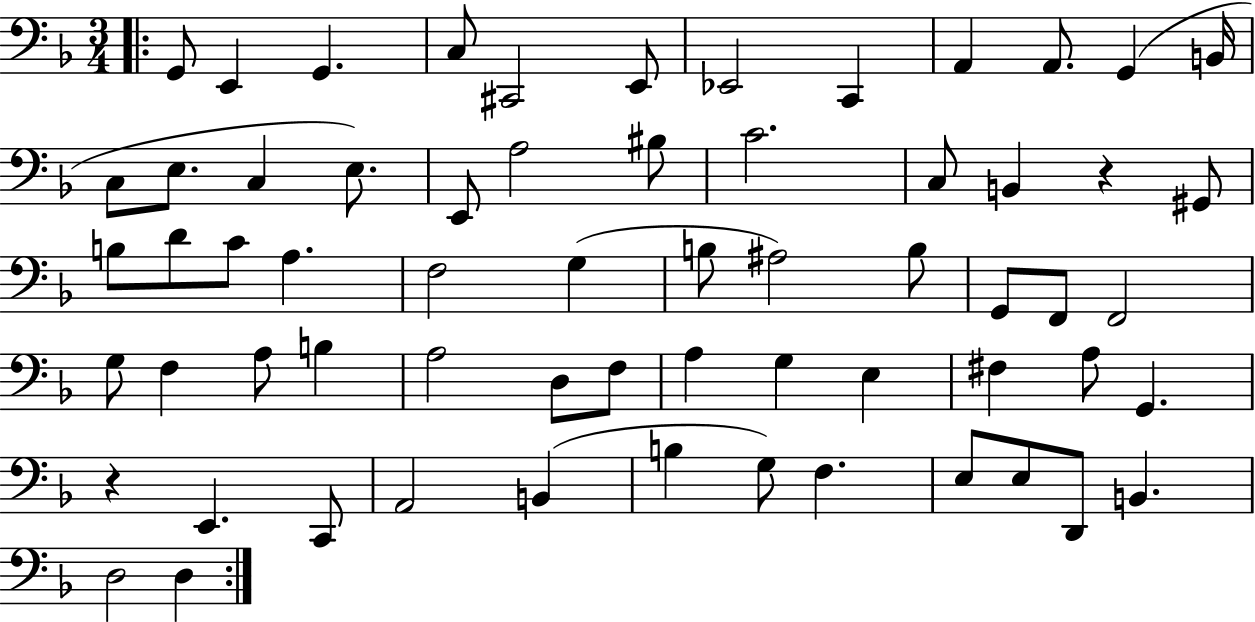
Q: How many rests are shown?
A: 2